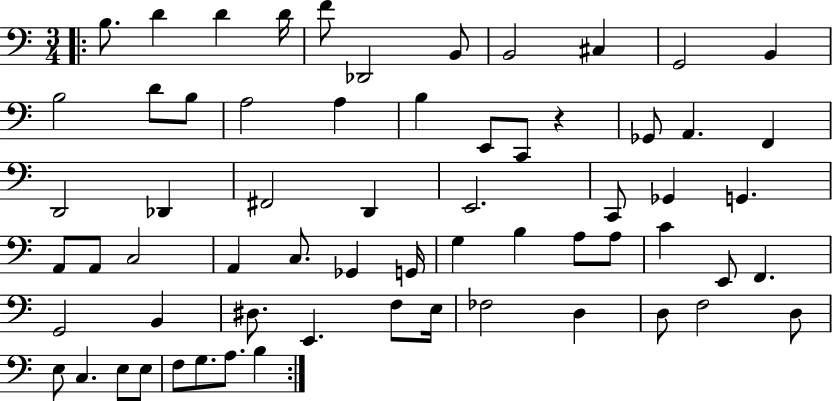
{
  \clef bass
  \numericTimeSignature
  \time 3/4
  \key c \major
  \repeat volta 2 { \bar ".|:" b8. d'4 d'4 d'16 | f'8 des,2 b,8 | b,2 cis4 | g,2 b,4 | \break b2 d'8 b8 | a2 a4 | b4 e,8 c,8 r4 | ges,8 a,4. f,4 | \break d,2 des,4 | fis,2 d,4 | e,2. | c,8 ges,4 g,4. | \break a,8 a,8 c2 | a,4 c8. ges,4 g,16 | g4 b4 a8 a8 | c'4 e,8 f,4. | \break g,2 b,4 | dis8. e,4. f8 e16 | fes2 d4 | d8 f2 d8 | \break e8 c4. e8 e8 | f8 g8. a8. b4 | }
}